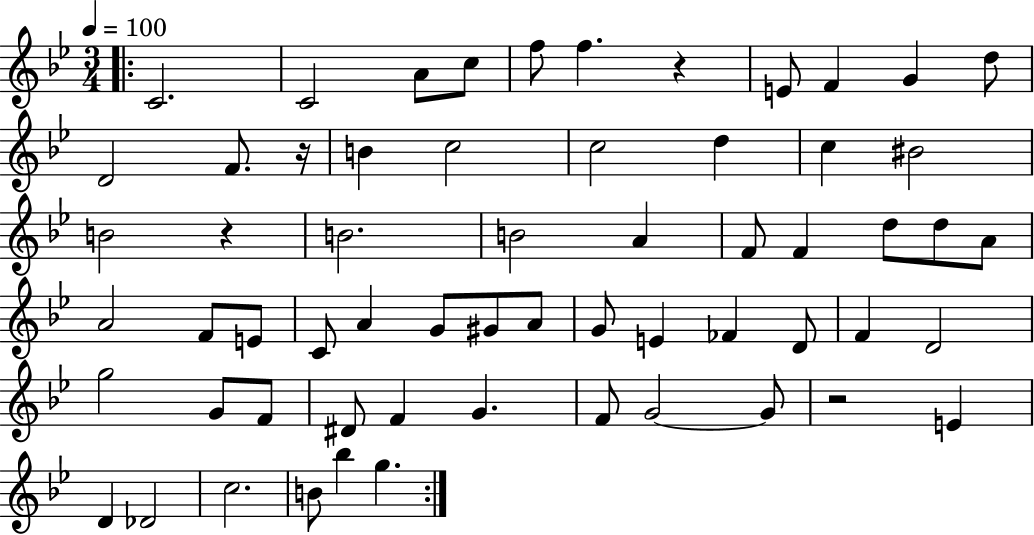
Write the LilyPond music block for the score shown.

{
  \clef treble
  \numericTimeSignature
  \time 3/4
  \key bes \major
  \tempo 4 = 100
  \repeat volta 2 { \bar ".|:" c'2. | c'2 a'8 c''8 | f''8 f''4. r4 | e'8 f'4 g'4 d''8 | \break d'2 f'8. r16 | b'4 c''2 | c''2 d''4 | c''4 bis'2 | \break b'2 r4 | b'2. | b'2 a'4 | f'8 f'4 d''8 d''8 a'8 | \break a'2 f'8 e'8 | c'8 a'4 g'8 gis'8 a'8 | g'8 e'4 fes'4 d'8 | f'4 d'2 | \break g''2 g'8 f'8 | dis'8 f'4 g'4. | f'8 g'2~ g'8 | r2 e'4 | \break d'4 des'2 | c''2. | b'8 bes''4 g''4. | }
}